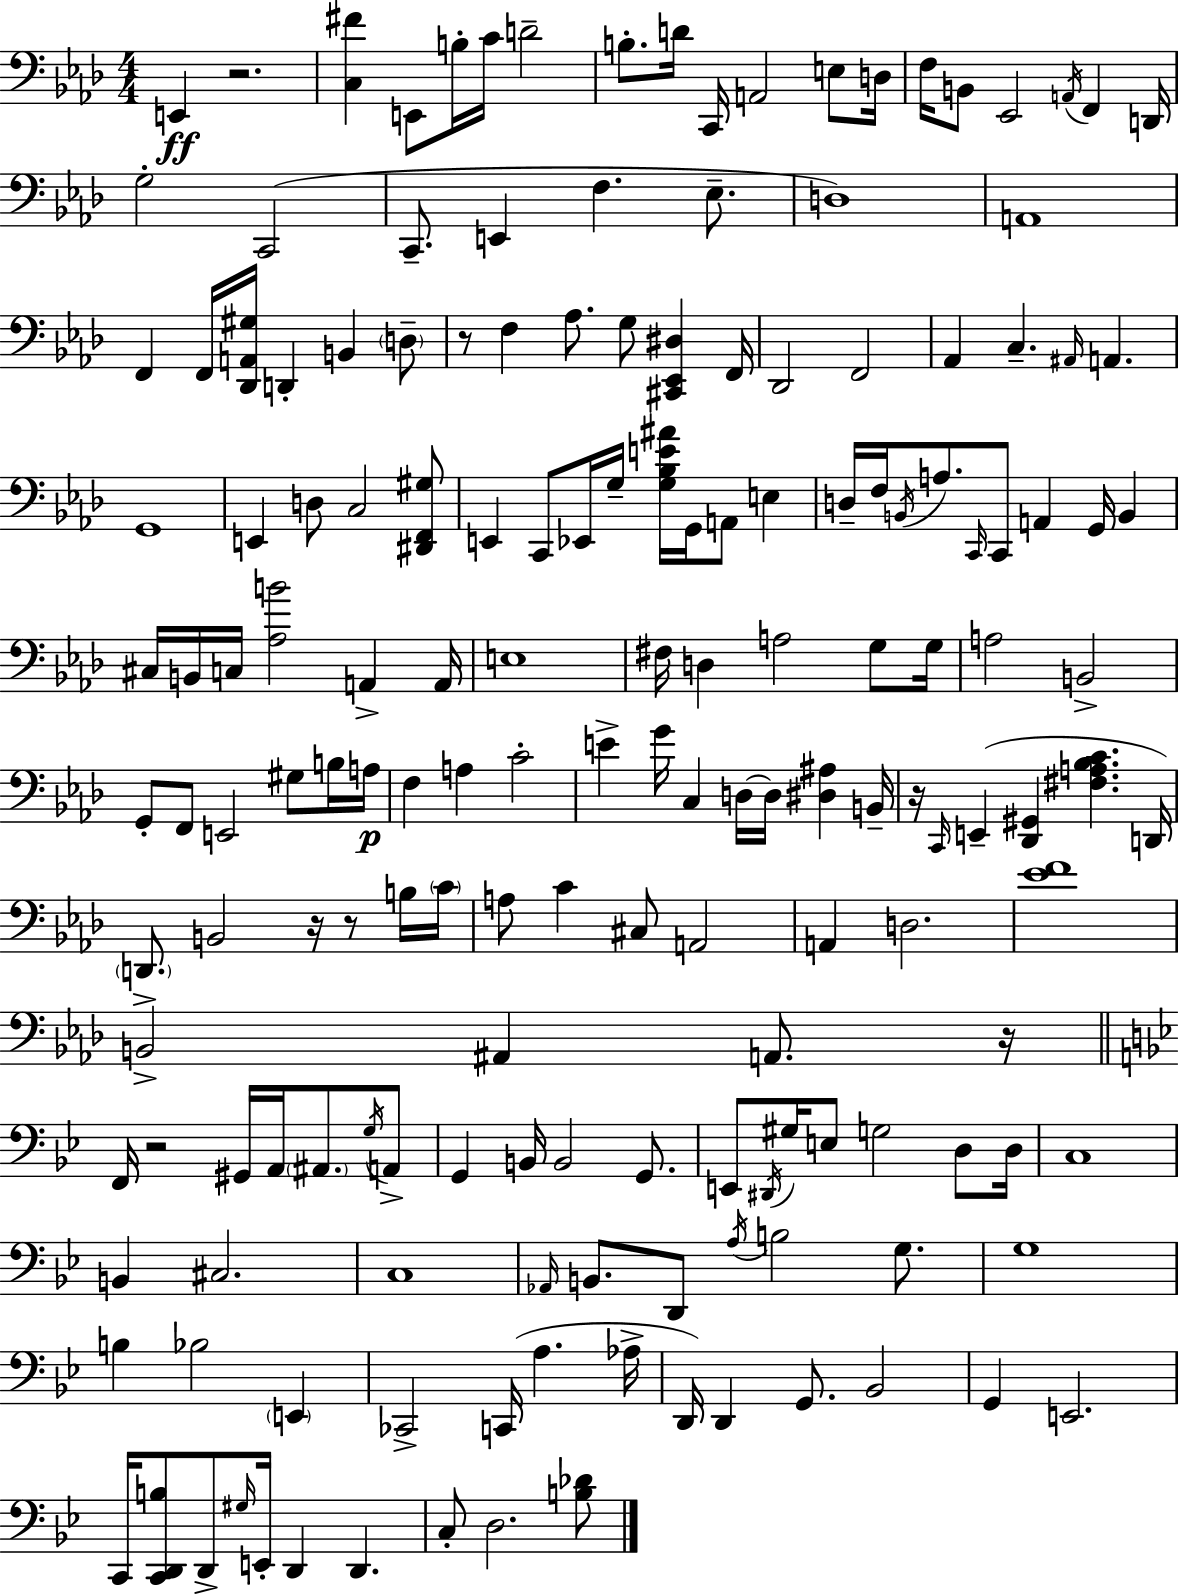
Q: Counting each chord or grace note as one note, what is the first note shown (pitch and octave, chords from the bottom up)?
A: E2